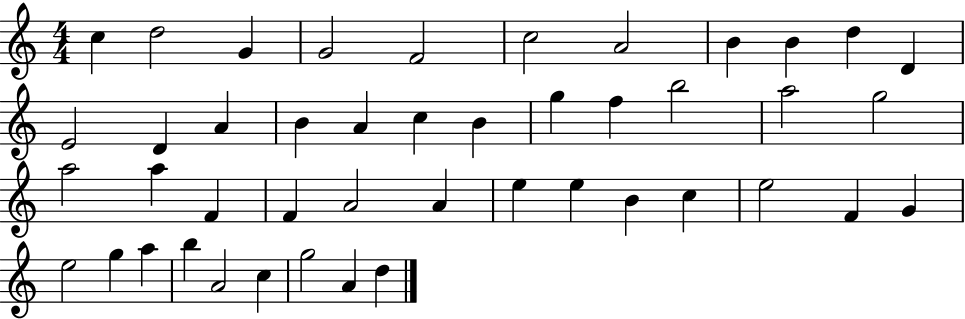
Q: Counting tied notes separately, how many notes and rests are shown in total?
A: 45